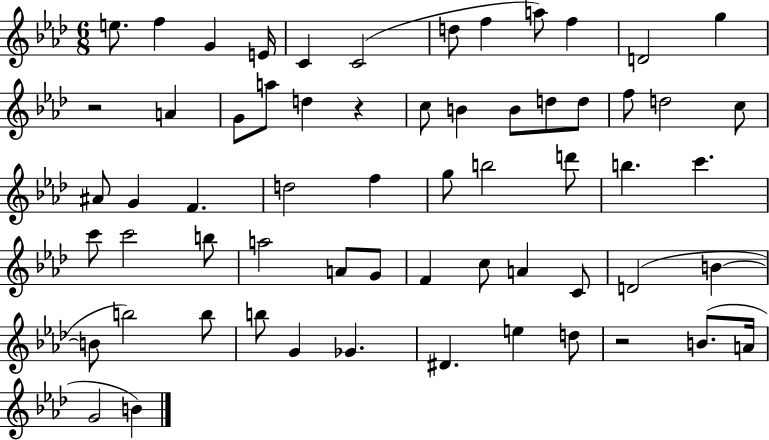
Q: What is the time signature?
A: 6/8